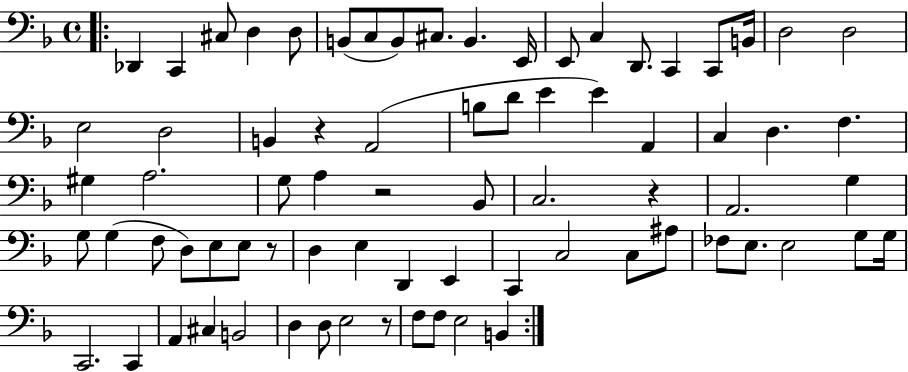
Db2/q C2/q C#3/e D3/q D3/e B2/e C3/e B2/e C#3/e. B2/q. E2/s E2/e C3/q D2/e. C2/q C2/e B2/s D3/h D3/h E3/h D3/h B2/q R/q A2/h B3/e D4/e E4/q E4/q A2/q C3/q D3/q. F3/q. G#3/q A3/h. G3/e A3/q R/h Bb2/e C3/h. R/q A2/h. G3/q G3/e G3/q F3/e D3/e E3/e E3/e R/e D3/q E3/q D2/q E2/q C2/q C3/h C3/e A#3/e Fb3/e E3/e. E3/h G3/e G3/s C2/h. C2/q A2/q C#3/q B2/h D3/q D3/e E3/h R/e F3/e F3/e E3/h B2/q